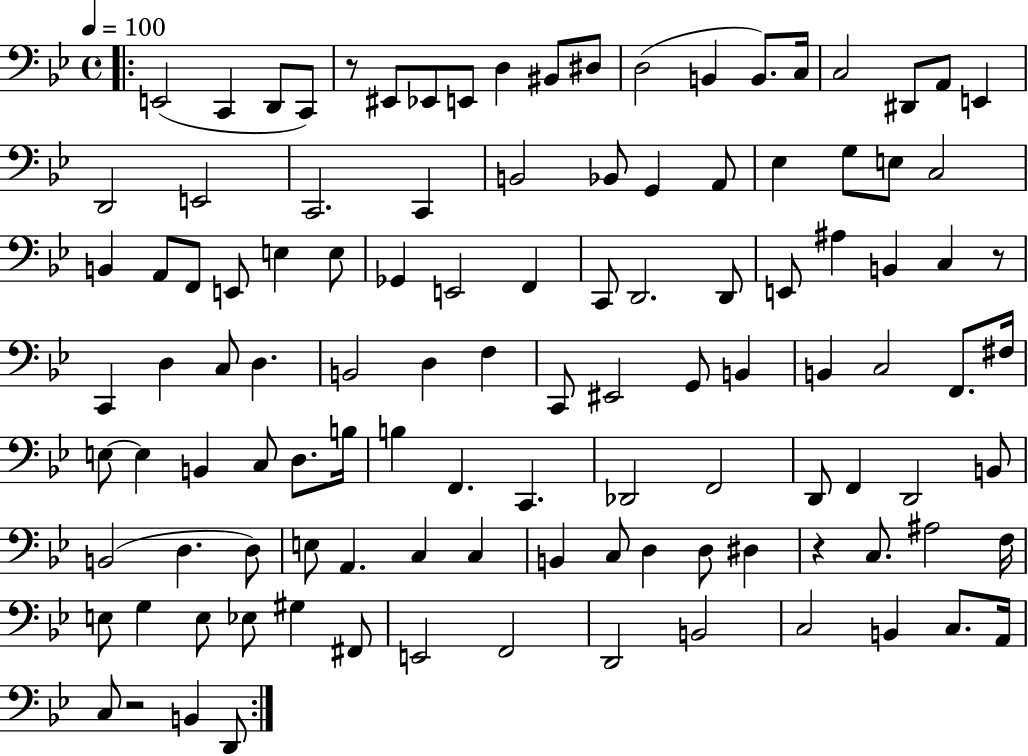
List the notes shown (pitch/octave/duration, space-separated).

E2/h C2/q D2/e C2/e R/e E#2/e Eb2/e E2/e D3/q B#2/e D#3/e D3/h B2/q B2/e. C3/s C3/h D#2/e A2/e E2/q D2/h E2/h C2/h. C2/q B2/h Bb2/e G2/q A2/e Eb3/q G3/e E3/e C3/h B2/q A2/e F2/e E2/e E3/q E3/e Gb2/q E2/h F2/q C2/e D2/h. D2/e E2/e A#3/q B2/q C3/q R/e C2/q D3/q C3/e D3/q. B2/h D3/q F3/q C2/e E#2/h G2/e B2/q B2/q C3/h F2/e. F#3/s E3/e E3/q B2/q C3/e D3/e. B3/s B3/q F2/q. C2/q. Db2/h F2/h D2/e F2/q D2/h B2/e B2/h D3/q. D3/e E3/e A2/q. C3/q C3/q B2/q C3/e D3/q D3/e D#3/q R/q C3/e. A#3/h F3/s E3/e G3/q E3/e Eb3/e G#3/q F#2/e E2/h F2/h D2/h B2/h C3/h B2/q C3/e. A2/s C3/e R/h B2/q D2/e